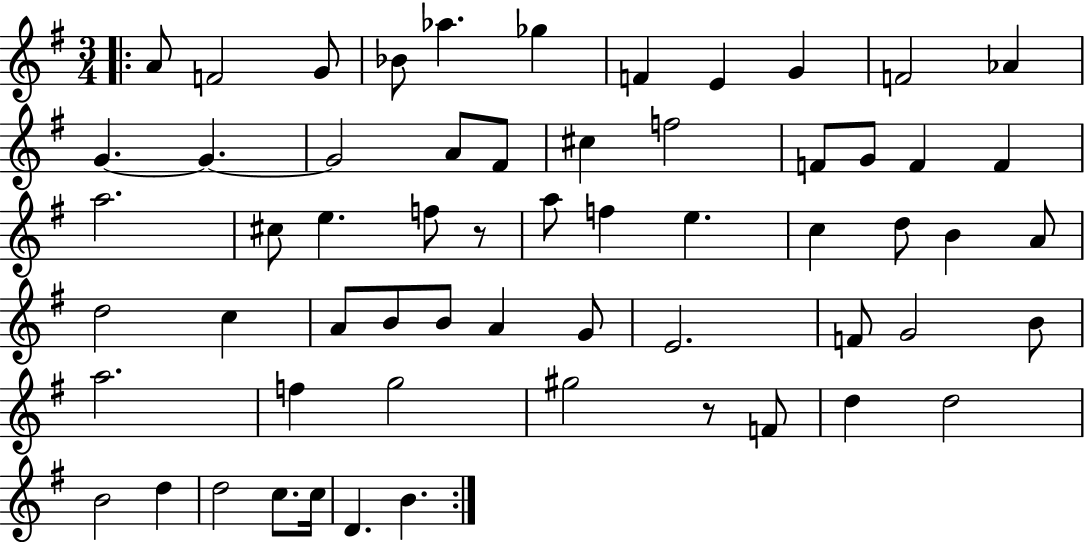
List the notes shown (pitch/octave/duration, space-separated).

A4/e F4/h G4/e Bb4/e Ab5/q. Gb5/q F4/q E4/q G4/q F4/h Ab4/q G4/q. G4/q. G4/h A4/e F#4/e C#5/q F5/h F4/e G4/e F4/q F4/q A5/h. C#5/e E5/q. F5/e R/e A5/e F5/q E5/q. C5/q D5/e B4/q A4/e D5/h C5/q A4/e B4/e B4/e A4/q G4/e E4/h. F4/e G4/h B4/e A5/h. F5/q G5/h G#5/h R/e F4/e D5/q D5/h B4/h D5/q D5/h C5/e. C5/s D4/q. B4/q.